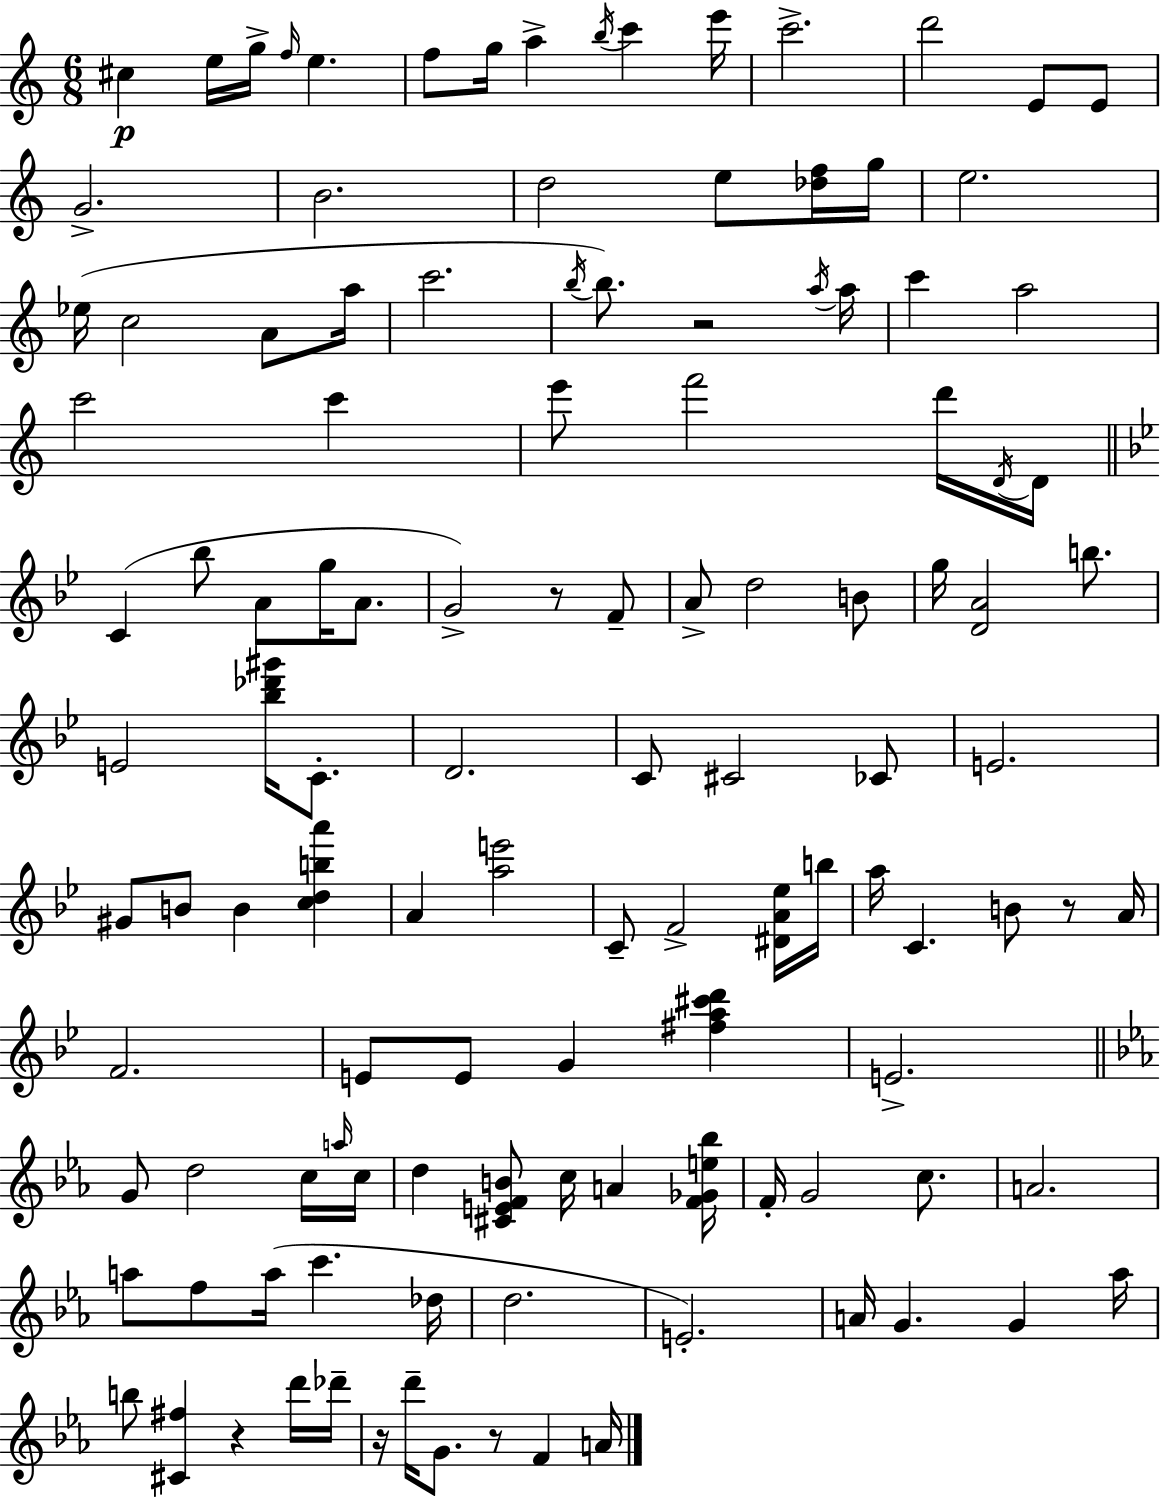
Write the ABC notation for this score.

X:1
T:
M:6/8
L:1/8
K:Am
!p!^c2 e/2 !accent!g/2 {f/2} e3 | f g/2 !accent!a2 {/b/2} c'2 e'/2 | !accent!c'6 | d'4 E E |
!accent!G6 | B6 | d4 e [_df]/2 g/2 | e6 |
(_e/2 c4 A a/2 | c'6 | {/b/2} b3/2) z4 {/a/2} a/2 | c'2 a4 |
c'4 c'2 | e' f'4 d'/2 {/D/2} D/2 ||
K:Gm
(C2 b A g/2 A3/2 | !accent!G4) z !tenuto!F | !accent!A d4 =B | g/2 [DA]4 =b3/2 |
=E4 [b_d'^g']/2 .C3/2 | D6 | C ^C4 _C | =E6 |
^G =B =B2 [cd=ba']2 | A2 [a=e']4 | !tenuto!C !accent!F4 [^DAe]/2 =b/2 | a/2 C3 =B z A/2 |
F6 | =E =E G2 [^fa^c'd']2 | !accent!=E6 ||
K:Eb
G d4 c/2 {=a/2} c/2 | d2 [^C=EF=B] =c/2 =A2 [F_G=e_b]/2 | .F/2 G4 c3/2 | =A6 |
=a f (=a/2 c'3 _d/2 | d6 | .=E6) | =A/2 G3 G2 _a/2 |
=b [^C^f]2 z2 d'/2 !tenuto!_d'/2 | z/2 !tenuto!d'/2 G3/2 z F2 =A/2 |]